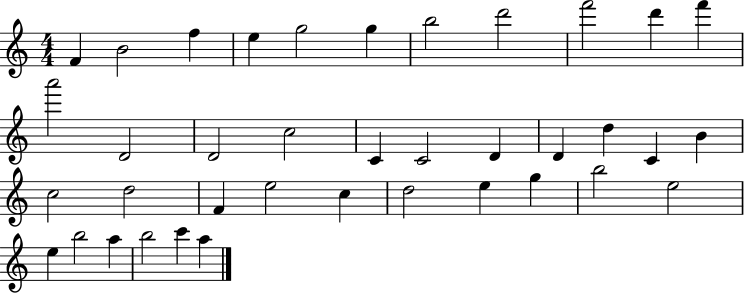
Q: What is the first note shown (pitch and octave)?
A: F4